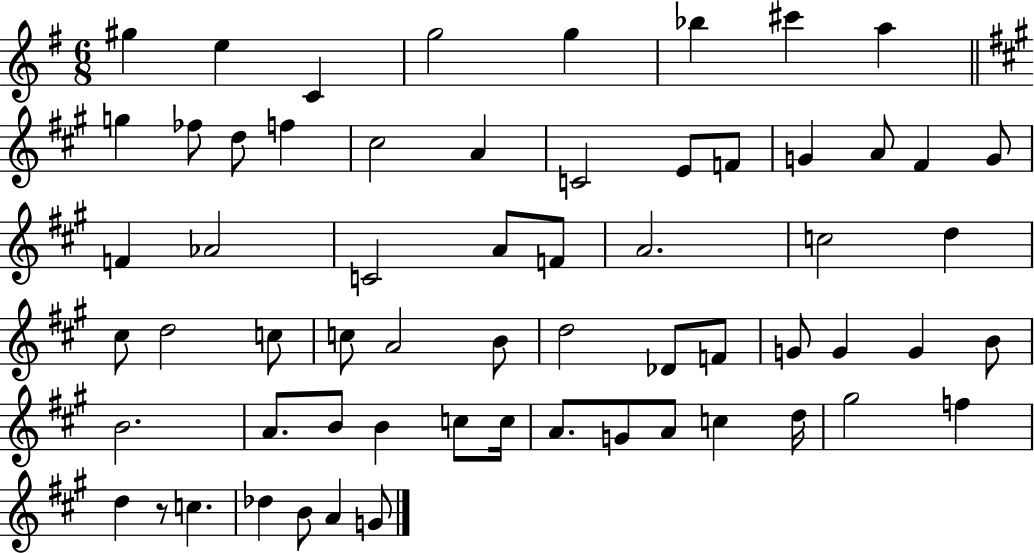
G#5/q E5/q C4/q G5/h G5/q Bb5/q C#6/q A5/q G5/q Fb5/e D5/e F5/q C#5/h A4/q C4/h E4/e F4/e G4/q A4/e F#4/q G4/e F4/q Ab4/h C4/h A4/e F4/e A4/h. C5/h D5/q C#5/e D5/h C5/e C5/e A4/h B4/e D5/h Db4/e F4/e G4/e G4/q G4/q B4/e B4/h. A4/e. B4/e B4/q C5/e C5/s A4/e. G4/e A4/e C5/q D5/s G#5/h F5/q D5/q R/e C5/q. Db5/q B4/e A4/q G4/e